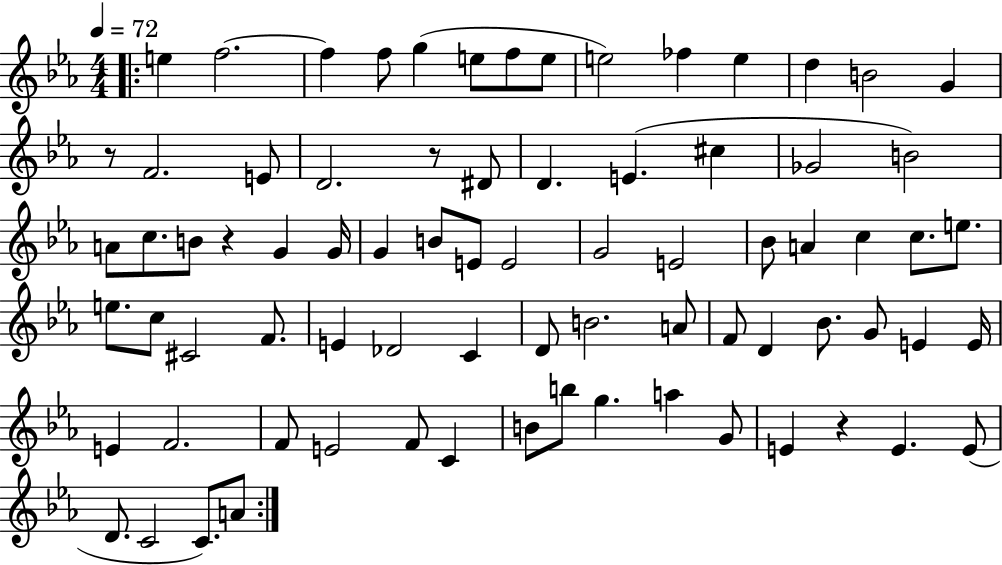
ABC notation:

X:1
T:
M:4/4
L:1/8
Q:1/4=72
K:Eb
|: =e2 f6- | f2 f (g2 =e f =e | =e4) _f2 =e2 | d2 =B4 G2 |
z F6 =E | D6 z ^D | D3 (=E3 ^c2 | _G4 =B4) |
=A c3/2 =B z2 G2 G/2 | G2 =B =E =E4 | G4 =E4 | B =A2 c2 c3/2 =e3/2 |
=e3/2 c ^C4 F3/2 | =E2 _D4 C2 | D =B6 =A | F D2 B3/2 G =E2 =E/2 |
=E2 F6 | F =E4 F C2 | =B =b g3 =a2 G | =E2 z2 =E3 (=E |
D3/2 C4 C3/2) =A :|